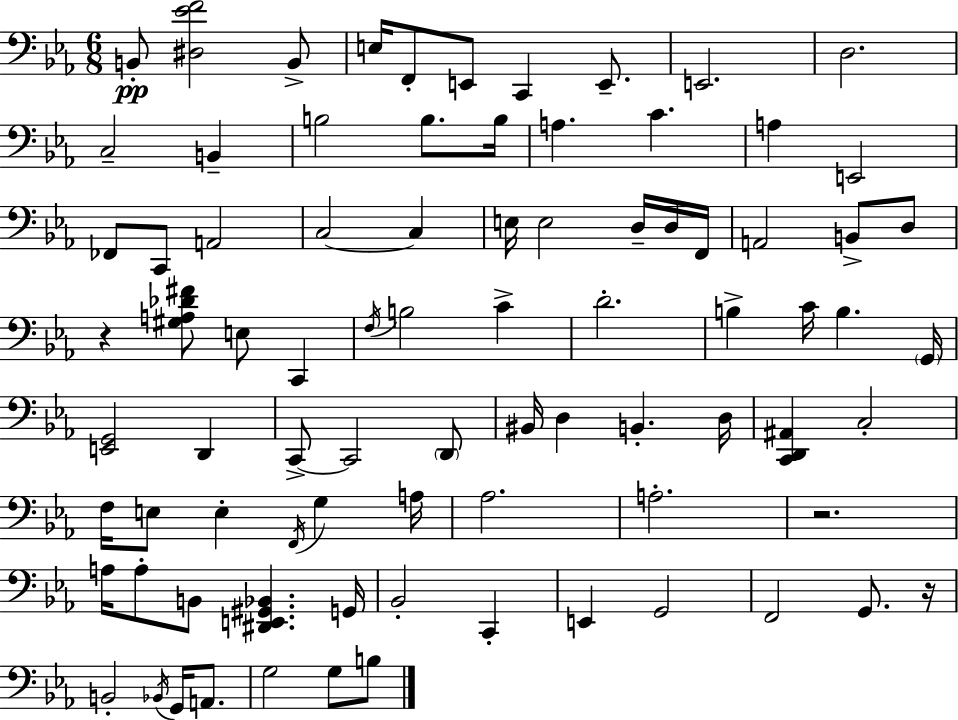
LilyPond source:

{
  \clef bass
  \numericTimeSignature
  \time 6/8
  \key c \minor
  b,8-.\pp <dis ees' f'>2 b,8-> | e16 f,8-. e,8 c,4 e,8.-- | e,2. | d2. | \break c2-- b,4-- | b2 b8. b16 | a4. c'4. | a4 e,2 | \break fes,8 c,8 a,2 | c2~ c4 | e16 e2 d16-- d16 f,16 | a,2 b,8-> d8 | \break r4 <gis a des' fis'>8 e8 c,4 | \acciaccatura { f16 } b2 c'4-> | d'2.-. | b4-> c'16 b4. \parenthesize g,16 | \break <e, g,>2 d,4 | c,8->~ c,2 \parenthesize d,8 | bis,16 d4 b,4.-. d16 | <c, d, ais,>4 c2-. | \break f16 e8 e4-. \acciaccatura { f,16 } g4 a16 | aes2. | a2.-. | r2. | \break a16 a8-. b,8 <dis, e, gis, bes,>4. g,16 | bes,2-. c,4-. | e,4 g,2 | f,2 g,8. r16 | \break b,2-. \acciaccatura { bes,16 } g,16 a,8. | g2 g8 b8 | \bar "|."
}